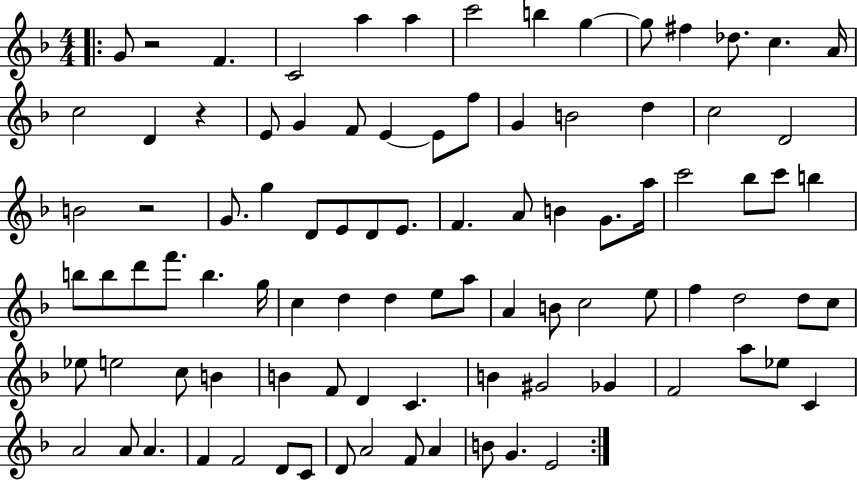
G4/e R/h F4/q. C4/h A5/q A5/q C6/h B5/q G5/q G5/e F#5/q Db5/e. C5/q. A4/s C5/h D4/q R/q E4/e G4/q F4/e E4/q E4/e F5/e G4/q B4/h D5/q C5/h D4/h B4/h R/h G4/e. G5/q D4/e E4/e D4/e E4/e. F4/q. A4/e B4/q G4/e. A5/s C6/h Bb5/e C6/e B5/q B5/e B5/e D6/e F6/e. B5/q. G5/s C5/q D5/q D5/q E5/e A5/e A4/q B4/e C5/h E5/e F5/q D5/h D5/e C5/e Eb5/e E5/h C5/e B4/q B4/q F4/e D4/q C4/q. B4/q G#4/h Gb4/q F4/h A5/e Eb5/e C4/q A4/h A4/e A4/q. F4/q F4/h D4/e C4/e D4/e A4/h F4/e A4/q B4/e G4/q. E4/h